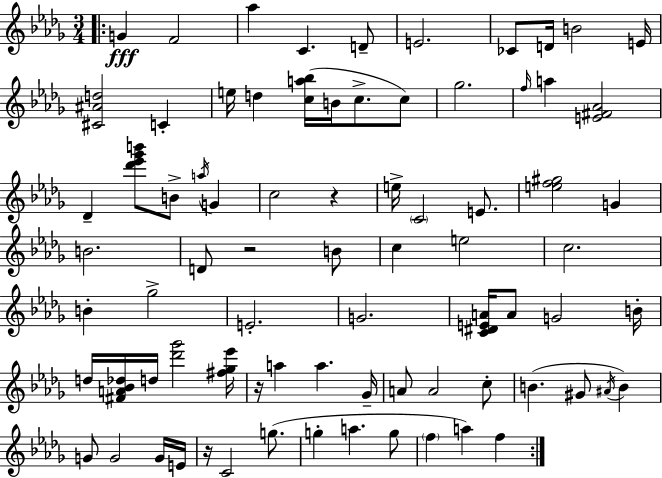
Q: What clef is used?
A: treble